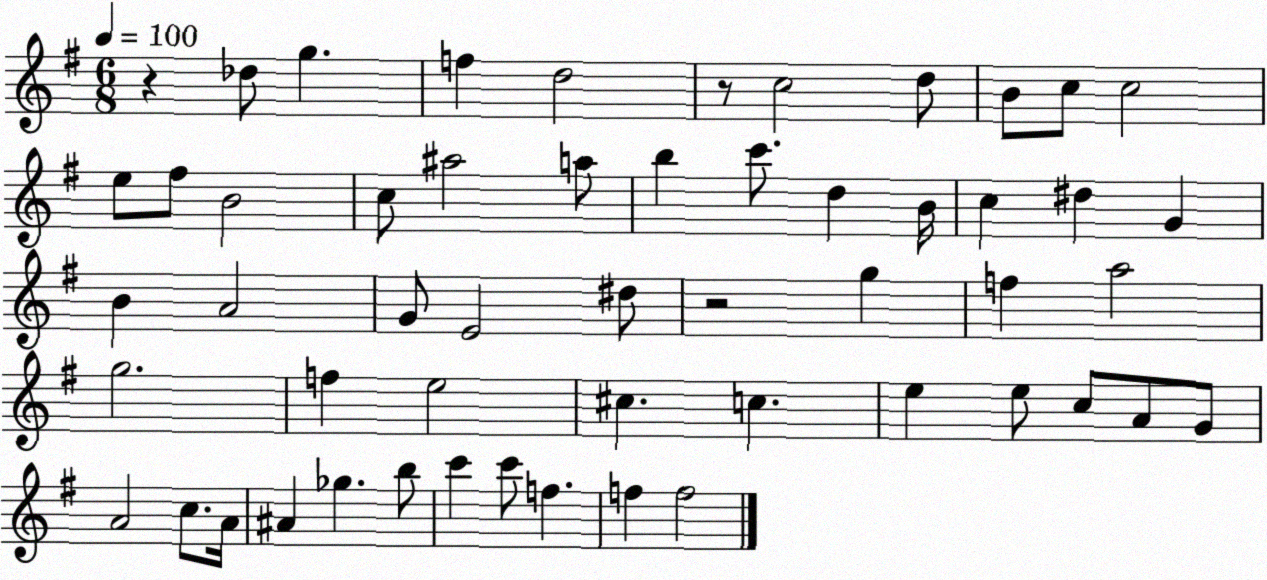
X:1
T:
M:6/8
L:1/8
Q:1/4=100
K:G
z2 _d g3 | =f2 d4 | z c4 d | B c c4 |
e f B4 | c ^a4 =a | b2 c'3/2 d2 B/2 | c2 ^d2 G2 |
B2 A4 | G E4 ^d | z4 g2 | =f2 a4 |
g6 | =f2 e4 | ^c3 =c3 | e2 e c A G |
A4 c3/2 A/2 | ^A2 _g3 b | c'2 c' =f3 | =f2 =f4 |]